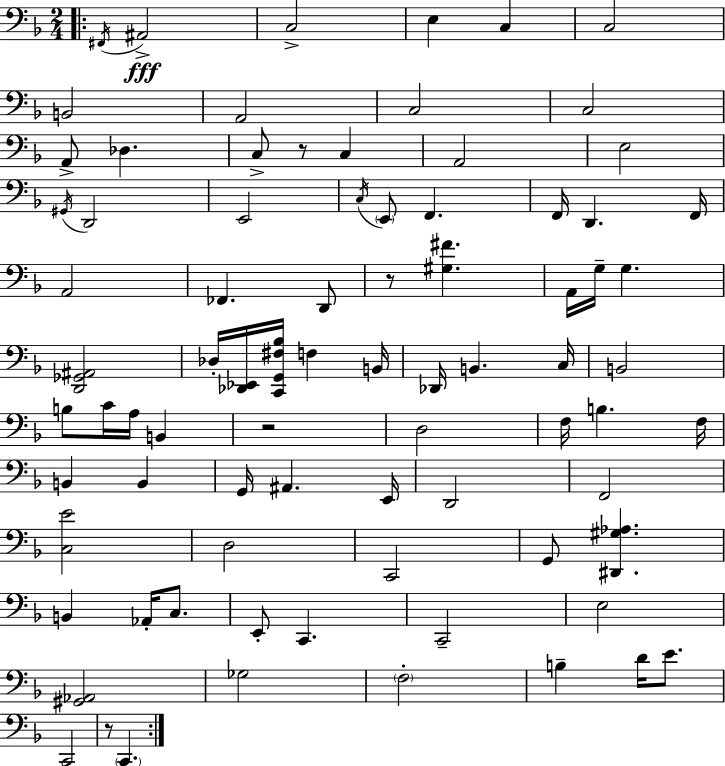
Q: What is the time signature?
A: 2/4